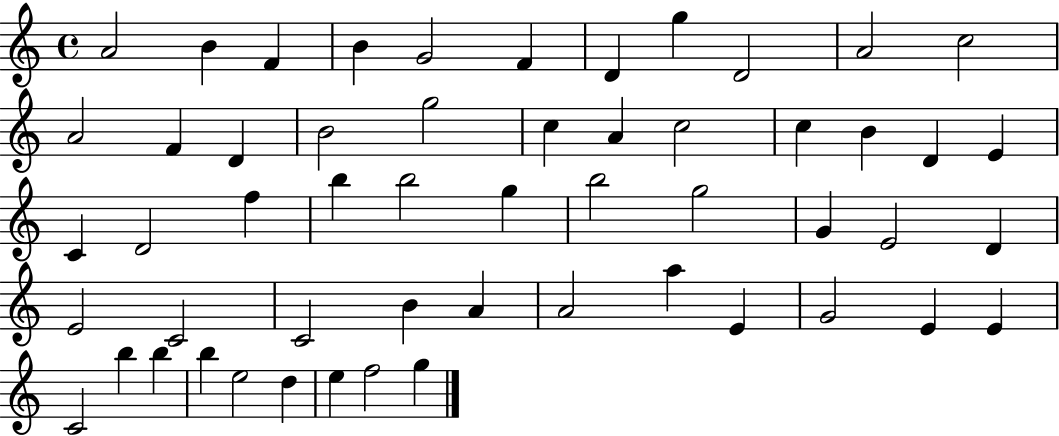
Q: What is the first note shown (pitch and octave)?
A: A4